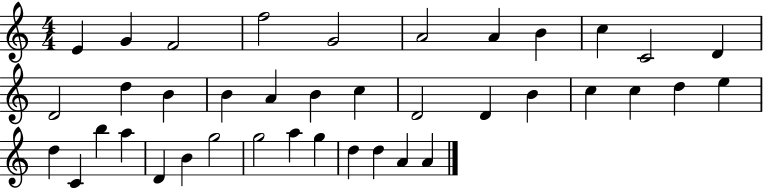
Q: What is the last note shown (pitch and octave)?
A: A4